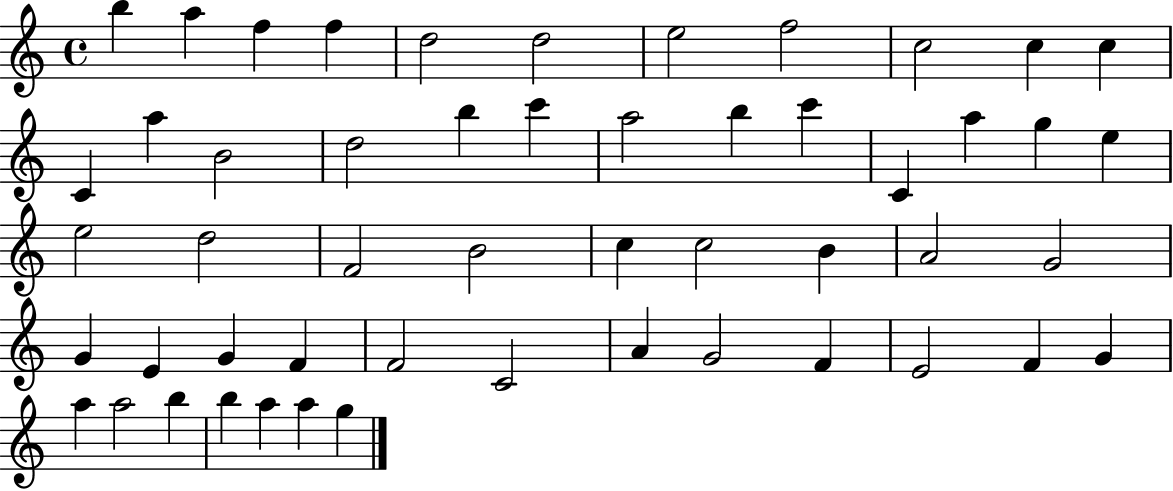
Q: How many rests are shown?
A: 0